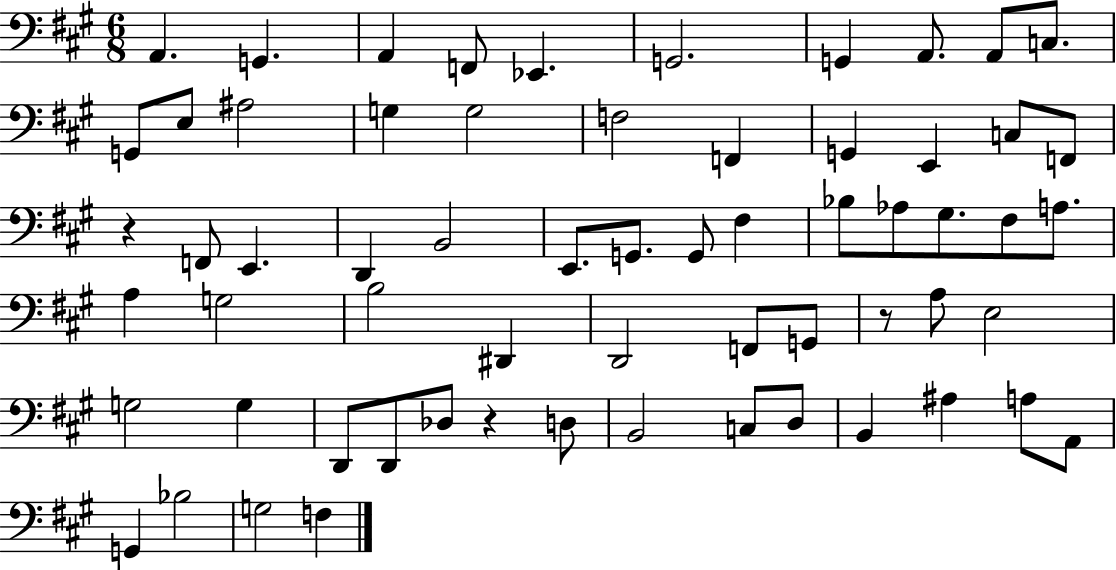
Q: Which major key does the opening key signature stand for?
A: A major